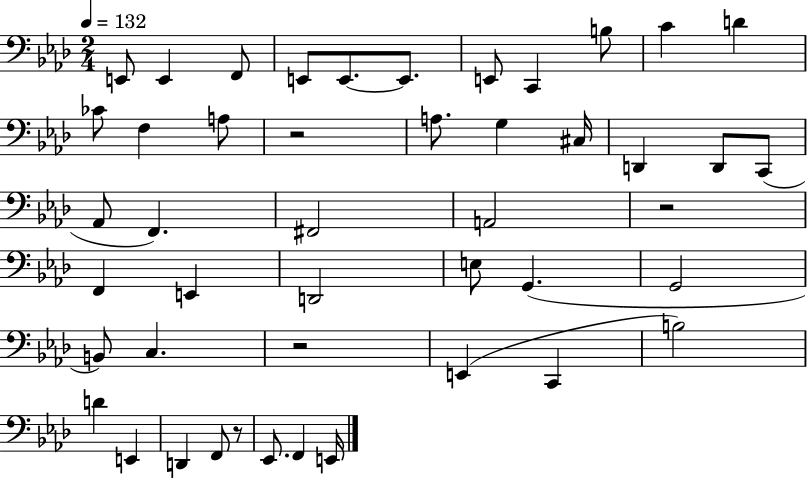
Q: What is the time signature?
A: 2/4